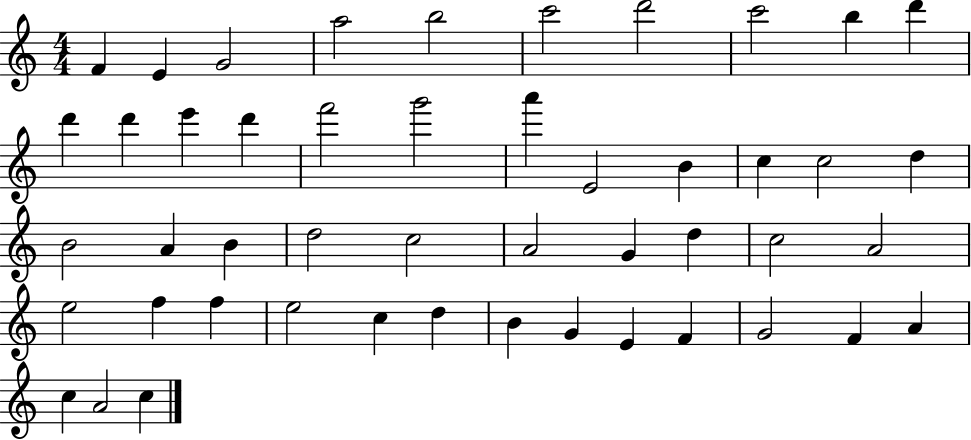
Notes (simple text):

F4/q E4/q G4/h A5/h B5/h C6/h D6/h C6/h B5/q D6/q D6/q D6/q E6/q D6/q F6/h G6/h A6/q E4/h B4/q C5/q C5/h D5/q B4/h A4/q B4/q D5/h C5/h A4/h G4/q D5/q C5/h A4/h E5/h F5/q F5/q E5/h C5/q D5/q B4/q G4/q E4/q F4/q G4/h F4/q A4/q C5/q A4/h C5/q